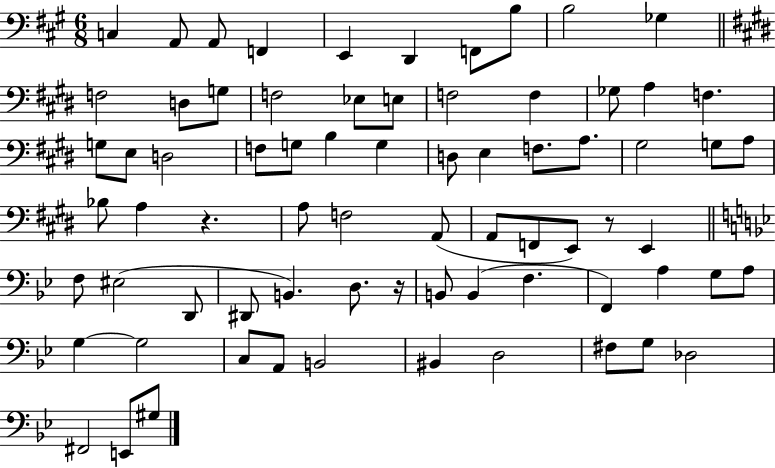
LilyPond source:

{
  \clef bass
  \numericTimeSignature
  \time 6/8
  \key a \major
  c4 a,8 a,8 f,4 | e,4 d,4 f,8 b8 | b2 ges4 | \bar "||" \break \key e \major f2 d8 g8 | f2 ees8 e8 | f2 f4 | ges8 a4 f4. | \break g8 e8 d2 | f8 g8 b4 g4 | d8 e4 f8. a8. | gis2 g8 a8 | \break bes8 a4 r4. | a8 f2 a,8( | a,8 f,8 e,8) r8 e,4 | \bar "||" \break \key g \minor f8 eis2( d,8 | dis,8 b,4.) d8. r16 | b,8 b,4( f4. | f,4) a4 g8 a8 | \break g4~ g2 | c8 a,8 b,2 | bis,4 d2 | fis8 g8 des2 | \break fis,2 e,8 gis8 | \bar "|."
}